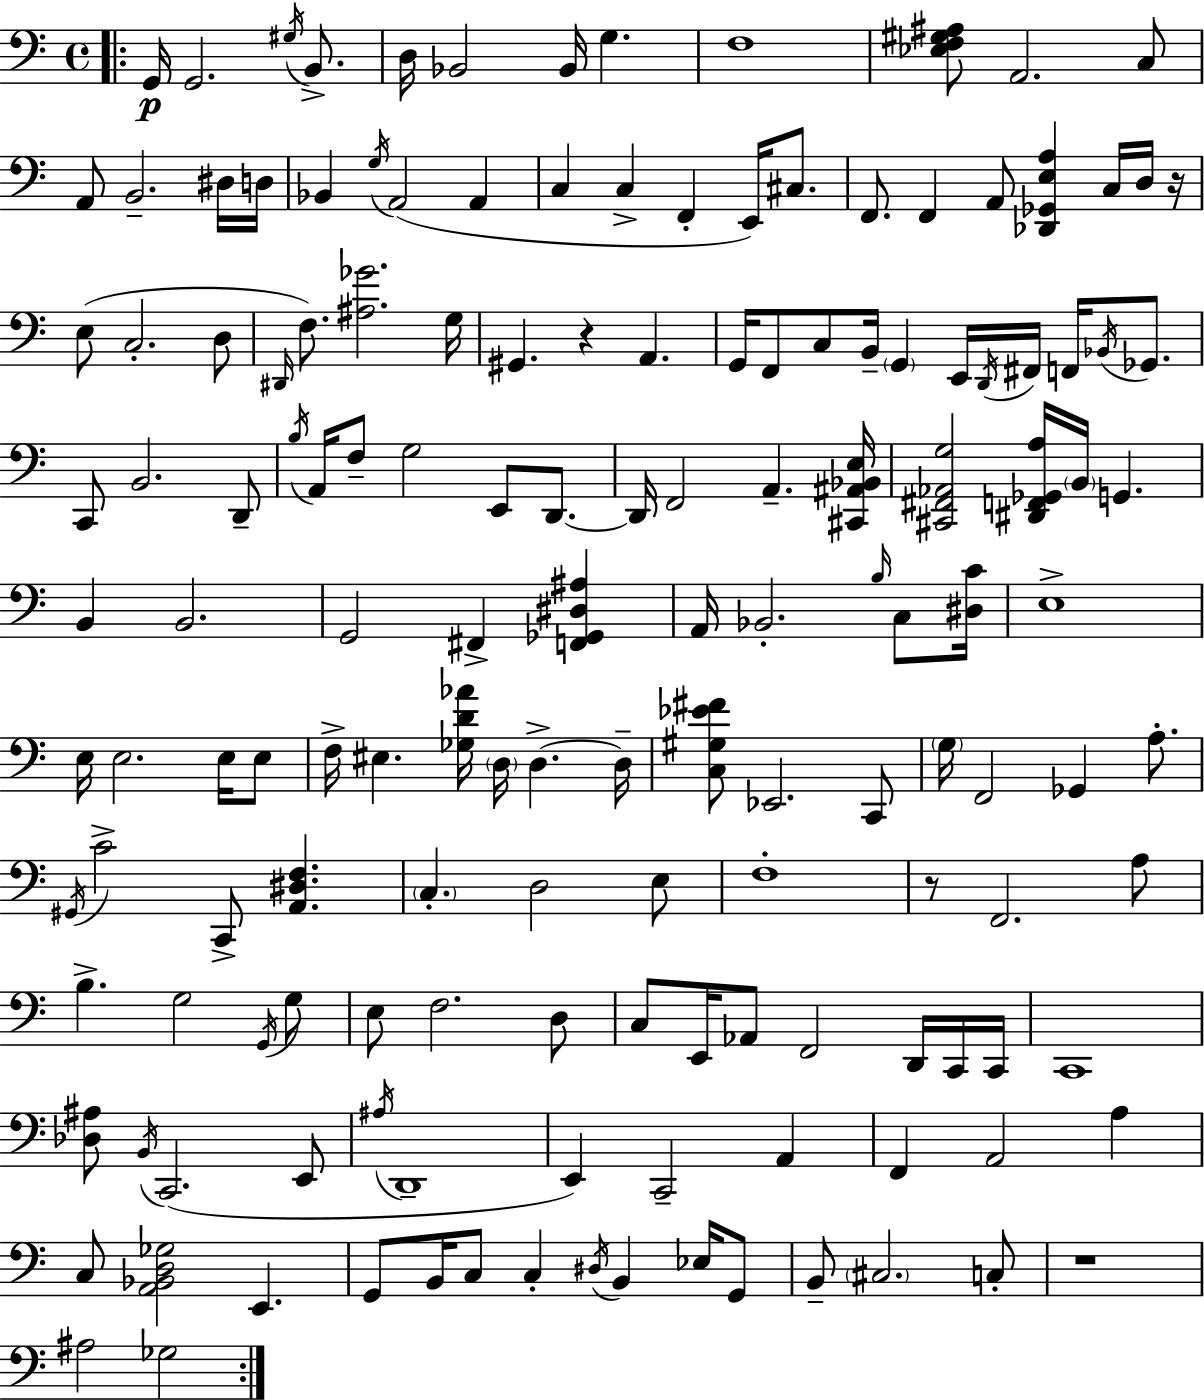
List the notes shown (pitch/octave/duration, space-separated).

G2/s G2/h. {G#3/s} B2/e. D3/s Bb2/h Bb2/s G3/q. F3/w [Eb3,F3,G#3,A#3]/e A2/h. C3/e A2/e B2/h. D#3/s D3/s Bb2/q {G3/s} A2/h A2/q C3/q C3/q F2/q E2/s C#3/e. F2/e. F2/q A2/e [Db2,Gb2,E3,A3]/q C3/s D3/s R/s E3/e C3/h. D3/e {D#2/s} F3/e. [A#3,Gb4]/h. G3/s G#2/q. R/q A2/q. G2/s F2/e C3/e B2/s G2/q E2/s {D2/s} F#2/s F2/s {Bb2/s} Gb2/e. C2/e B2/h. D2/e {B3/s} A2/s F3/e G3/h E2/e D2/e. D2/s F2/h A2/q. [C#2,A#2,Bb2,E3]/s [C#2,F#2,Ab2,G3]/h [D#2,F2,Gb2,A3]/s B2/s G2/q. B2/q B2/h. G2/h F#2/q [F2,Gb2,D#3,A#3]/q A2/s Bb2/h. {B3/s} C3/e [D#3,C4]/s E3/w E3/s E3/h. E3/s E3/e F3/s E#3/q. [Gb3,D4,Ab4]/s D3/s D3/q. D3/s [C3,G#3,Eb4,F#4]/e Eb2/h. C2/e G3/s F2/h Gb2/q A3/e. {G#2/s} C4/h C2/e [A2,D#3,F3]/q. C3/q. D3/h E3/e F3/w R/e F2/h. A3/e B3/q. G3/h {G2/s} G3/e E3/e F3/h. D3/e C3/e E2/s Ab2/e F2/h D2/s C2/s C2/s C2/w [Db3,A#3]/e {B2/s} C2/h. E2/e {A#3/s} D2/w E2/q C2/h A2/q F2/q A2/h A3/q C3/e [A2,Bb2,D3,Gb3]/h E2/q. G2/e B2/s C3/e C3/q {D#3/s} B2/q Eb3/s G2/e B2/e C#3/h. C3/e R/w A#3/h Gb3/h